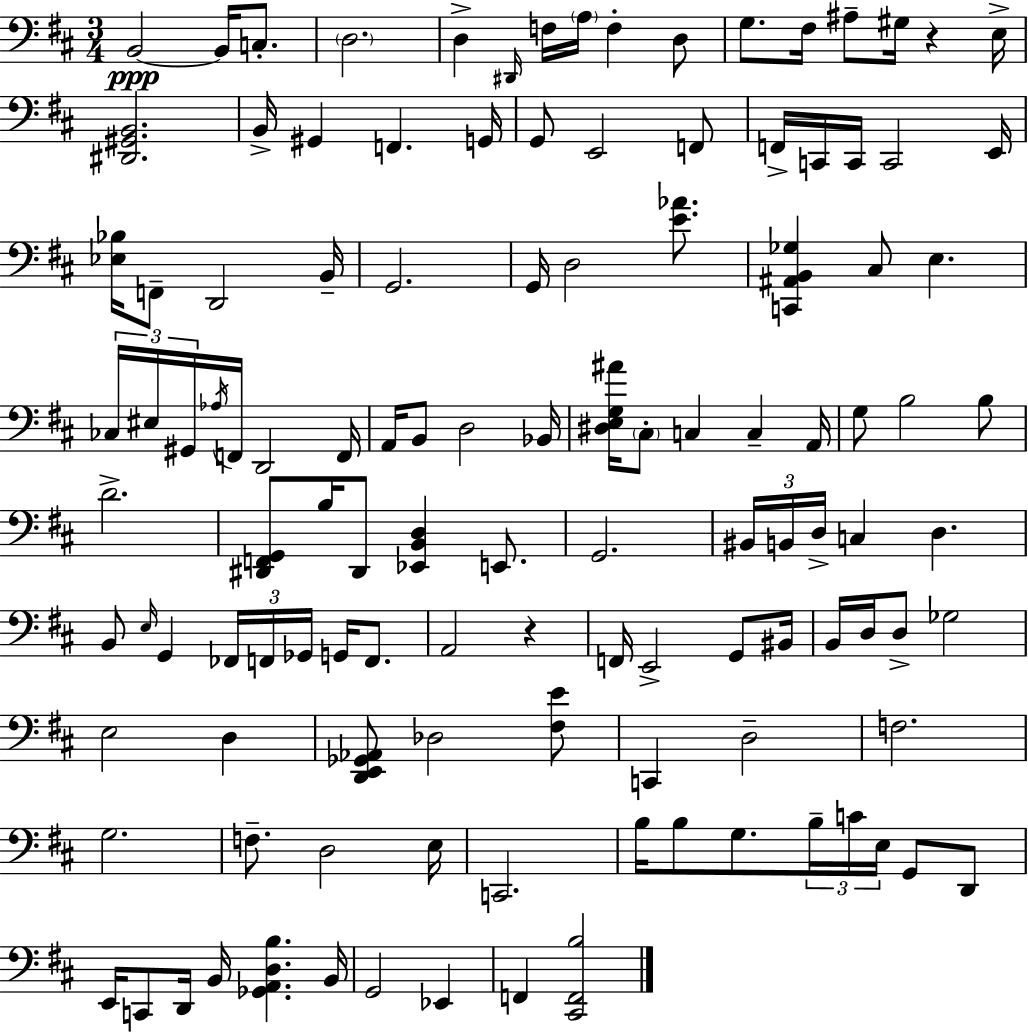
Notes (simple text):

B2/h B2/s C3/e. D3/h. D3/q {D#2/s} F3/s A3/s F3/q D3/e G3/e. F#3/s A#3/e G#3/s R/q E3/s [D#2,G#2,B2]/h. B2/s G#2/q F2/q. G2/s G2/e E2/h F2/e F2/s C2/s C2/s C2/h E2/s [Eb3,Bb3]/s F2/e D2/h B2/s G2/h. G2/s D3/h [E4,Ab4]/e. [C2,A#2,B2,Gb3]/q C#3/e E3/q. 3(Cb3/s E#3/s G#2/s) {Ab3/s} F2/s D2/h F2/s A2/s B2/e D3/h Bb2/s [D#3,E3,G3,A#4]/s C#3/e C3/q C3/q A2/s G3/e B3/h B3/e D4/h. [D#2,F2,G2]/e B3/s D#2/e [Eb2,B2,D3]/q E2/e. G2/h. 3(B#2/s B2/s D3/s) C3/q D3/q. B2/e {E3/s} G2/q 3(Fb2/s F2/s Gb2/s) G2/s F2/e. A2/h R/q F2/s E2/h G2/e B#2/s B2/s D3/s D3/e Gb3/h E3/h D3/q [D2,E2,Gb2,Ab2]/e Db3/h [F#3,E4]/e C2/q D3/h F3/h. G3/h. F3/e. D3/h E3/s C2/h. B3/s B3/e G3/e. 3(B3/s C4/s E3/s) G2/e D2/e E2/s C2/e D2/s B2/s [Gb2,A2,D3,B3]/q. B2/s G2/h Eb2/q F2/q [C#2,F2,B3]/h